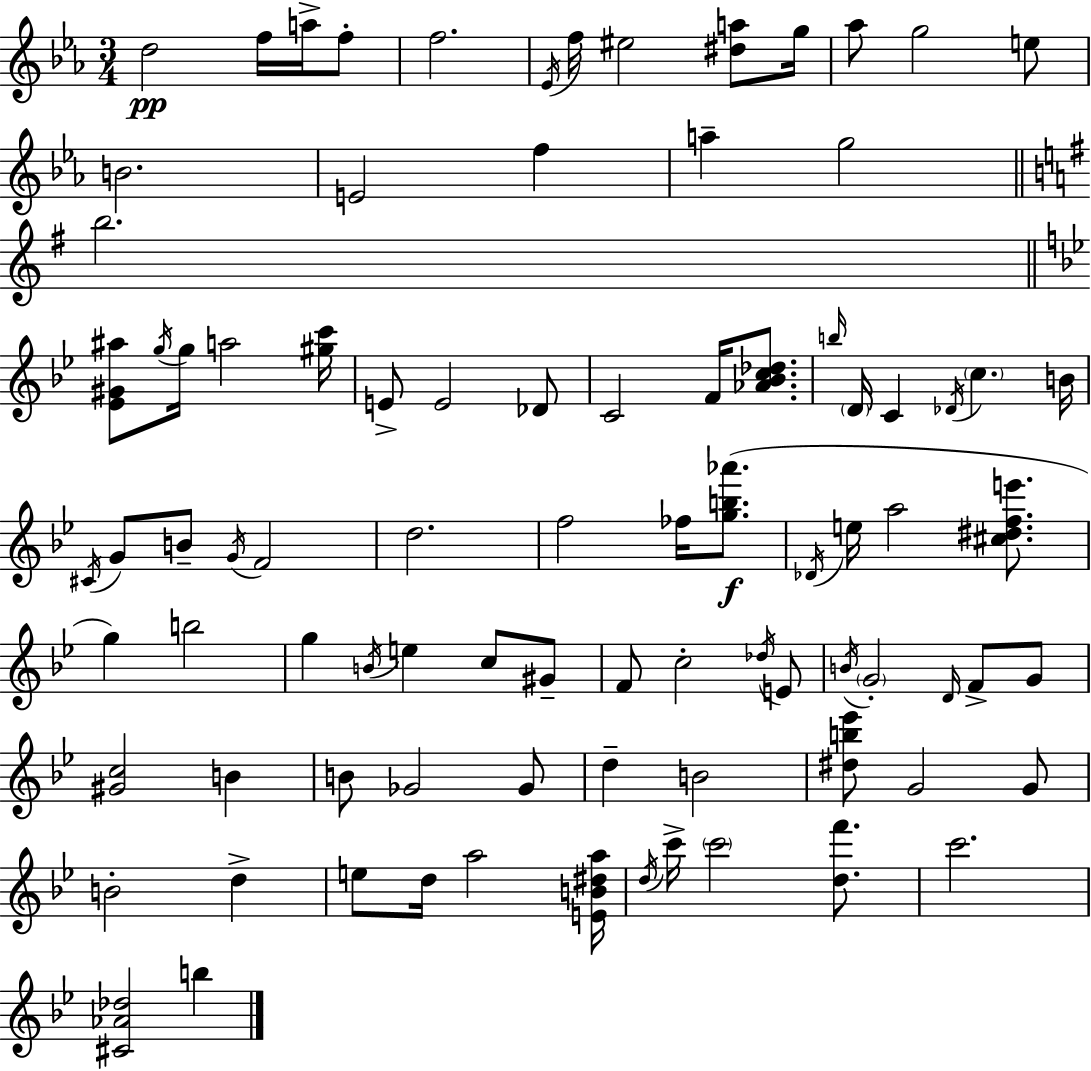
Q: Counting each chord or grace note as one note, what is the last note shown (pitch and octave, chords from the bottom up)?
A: B5